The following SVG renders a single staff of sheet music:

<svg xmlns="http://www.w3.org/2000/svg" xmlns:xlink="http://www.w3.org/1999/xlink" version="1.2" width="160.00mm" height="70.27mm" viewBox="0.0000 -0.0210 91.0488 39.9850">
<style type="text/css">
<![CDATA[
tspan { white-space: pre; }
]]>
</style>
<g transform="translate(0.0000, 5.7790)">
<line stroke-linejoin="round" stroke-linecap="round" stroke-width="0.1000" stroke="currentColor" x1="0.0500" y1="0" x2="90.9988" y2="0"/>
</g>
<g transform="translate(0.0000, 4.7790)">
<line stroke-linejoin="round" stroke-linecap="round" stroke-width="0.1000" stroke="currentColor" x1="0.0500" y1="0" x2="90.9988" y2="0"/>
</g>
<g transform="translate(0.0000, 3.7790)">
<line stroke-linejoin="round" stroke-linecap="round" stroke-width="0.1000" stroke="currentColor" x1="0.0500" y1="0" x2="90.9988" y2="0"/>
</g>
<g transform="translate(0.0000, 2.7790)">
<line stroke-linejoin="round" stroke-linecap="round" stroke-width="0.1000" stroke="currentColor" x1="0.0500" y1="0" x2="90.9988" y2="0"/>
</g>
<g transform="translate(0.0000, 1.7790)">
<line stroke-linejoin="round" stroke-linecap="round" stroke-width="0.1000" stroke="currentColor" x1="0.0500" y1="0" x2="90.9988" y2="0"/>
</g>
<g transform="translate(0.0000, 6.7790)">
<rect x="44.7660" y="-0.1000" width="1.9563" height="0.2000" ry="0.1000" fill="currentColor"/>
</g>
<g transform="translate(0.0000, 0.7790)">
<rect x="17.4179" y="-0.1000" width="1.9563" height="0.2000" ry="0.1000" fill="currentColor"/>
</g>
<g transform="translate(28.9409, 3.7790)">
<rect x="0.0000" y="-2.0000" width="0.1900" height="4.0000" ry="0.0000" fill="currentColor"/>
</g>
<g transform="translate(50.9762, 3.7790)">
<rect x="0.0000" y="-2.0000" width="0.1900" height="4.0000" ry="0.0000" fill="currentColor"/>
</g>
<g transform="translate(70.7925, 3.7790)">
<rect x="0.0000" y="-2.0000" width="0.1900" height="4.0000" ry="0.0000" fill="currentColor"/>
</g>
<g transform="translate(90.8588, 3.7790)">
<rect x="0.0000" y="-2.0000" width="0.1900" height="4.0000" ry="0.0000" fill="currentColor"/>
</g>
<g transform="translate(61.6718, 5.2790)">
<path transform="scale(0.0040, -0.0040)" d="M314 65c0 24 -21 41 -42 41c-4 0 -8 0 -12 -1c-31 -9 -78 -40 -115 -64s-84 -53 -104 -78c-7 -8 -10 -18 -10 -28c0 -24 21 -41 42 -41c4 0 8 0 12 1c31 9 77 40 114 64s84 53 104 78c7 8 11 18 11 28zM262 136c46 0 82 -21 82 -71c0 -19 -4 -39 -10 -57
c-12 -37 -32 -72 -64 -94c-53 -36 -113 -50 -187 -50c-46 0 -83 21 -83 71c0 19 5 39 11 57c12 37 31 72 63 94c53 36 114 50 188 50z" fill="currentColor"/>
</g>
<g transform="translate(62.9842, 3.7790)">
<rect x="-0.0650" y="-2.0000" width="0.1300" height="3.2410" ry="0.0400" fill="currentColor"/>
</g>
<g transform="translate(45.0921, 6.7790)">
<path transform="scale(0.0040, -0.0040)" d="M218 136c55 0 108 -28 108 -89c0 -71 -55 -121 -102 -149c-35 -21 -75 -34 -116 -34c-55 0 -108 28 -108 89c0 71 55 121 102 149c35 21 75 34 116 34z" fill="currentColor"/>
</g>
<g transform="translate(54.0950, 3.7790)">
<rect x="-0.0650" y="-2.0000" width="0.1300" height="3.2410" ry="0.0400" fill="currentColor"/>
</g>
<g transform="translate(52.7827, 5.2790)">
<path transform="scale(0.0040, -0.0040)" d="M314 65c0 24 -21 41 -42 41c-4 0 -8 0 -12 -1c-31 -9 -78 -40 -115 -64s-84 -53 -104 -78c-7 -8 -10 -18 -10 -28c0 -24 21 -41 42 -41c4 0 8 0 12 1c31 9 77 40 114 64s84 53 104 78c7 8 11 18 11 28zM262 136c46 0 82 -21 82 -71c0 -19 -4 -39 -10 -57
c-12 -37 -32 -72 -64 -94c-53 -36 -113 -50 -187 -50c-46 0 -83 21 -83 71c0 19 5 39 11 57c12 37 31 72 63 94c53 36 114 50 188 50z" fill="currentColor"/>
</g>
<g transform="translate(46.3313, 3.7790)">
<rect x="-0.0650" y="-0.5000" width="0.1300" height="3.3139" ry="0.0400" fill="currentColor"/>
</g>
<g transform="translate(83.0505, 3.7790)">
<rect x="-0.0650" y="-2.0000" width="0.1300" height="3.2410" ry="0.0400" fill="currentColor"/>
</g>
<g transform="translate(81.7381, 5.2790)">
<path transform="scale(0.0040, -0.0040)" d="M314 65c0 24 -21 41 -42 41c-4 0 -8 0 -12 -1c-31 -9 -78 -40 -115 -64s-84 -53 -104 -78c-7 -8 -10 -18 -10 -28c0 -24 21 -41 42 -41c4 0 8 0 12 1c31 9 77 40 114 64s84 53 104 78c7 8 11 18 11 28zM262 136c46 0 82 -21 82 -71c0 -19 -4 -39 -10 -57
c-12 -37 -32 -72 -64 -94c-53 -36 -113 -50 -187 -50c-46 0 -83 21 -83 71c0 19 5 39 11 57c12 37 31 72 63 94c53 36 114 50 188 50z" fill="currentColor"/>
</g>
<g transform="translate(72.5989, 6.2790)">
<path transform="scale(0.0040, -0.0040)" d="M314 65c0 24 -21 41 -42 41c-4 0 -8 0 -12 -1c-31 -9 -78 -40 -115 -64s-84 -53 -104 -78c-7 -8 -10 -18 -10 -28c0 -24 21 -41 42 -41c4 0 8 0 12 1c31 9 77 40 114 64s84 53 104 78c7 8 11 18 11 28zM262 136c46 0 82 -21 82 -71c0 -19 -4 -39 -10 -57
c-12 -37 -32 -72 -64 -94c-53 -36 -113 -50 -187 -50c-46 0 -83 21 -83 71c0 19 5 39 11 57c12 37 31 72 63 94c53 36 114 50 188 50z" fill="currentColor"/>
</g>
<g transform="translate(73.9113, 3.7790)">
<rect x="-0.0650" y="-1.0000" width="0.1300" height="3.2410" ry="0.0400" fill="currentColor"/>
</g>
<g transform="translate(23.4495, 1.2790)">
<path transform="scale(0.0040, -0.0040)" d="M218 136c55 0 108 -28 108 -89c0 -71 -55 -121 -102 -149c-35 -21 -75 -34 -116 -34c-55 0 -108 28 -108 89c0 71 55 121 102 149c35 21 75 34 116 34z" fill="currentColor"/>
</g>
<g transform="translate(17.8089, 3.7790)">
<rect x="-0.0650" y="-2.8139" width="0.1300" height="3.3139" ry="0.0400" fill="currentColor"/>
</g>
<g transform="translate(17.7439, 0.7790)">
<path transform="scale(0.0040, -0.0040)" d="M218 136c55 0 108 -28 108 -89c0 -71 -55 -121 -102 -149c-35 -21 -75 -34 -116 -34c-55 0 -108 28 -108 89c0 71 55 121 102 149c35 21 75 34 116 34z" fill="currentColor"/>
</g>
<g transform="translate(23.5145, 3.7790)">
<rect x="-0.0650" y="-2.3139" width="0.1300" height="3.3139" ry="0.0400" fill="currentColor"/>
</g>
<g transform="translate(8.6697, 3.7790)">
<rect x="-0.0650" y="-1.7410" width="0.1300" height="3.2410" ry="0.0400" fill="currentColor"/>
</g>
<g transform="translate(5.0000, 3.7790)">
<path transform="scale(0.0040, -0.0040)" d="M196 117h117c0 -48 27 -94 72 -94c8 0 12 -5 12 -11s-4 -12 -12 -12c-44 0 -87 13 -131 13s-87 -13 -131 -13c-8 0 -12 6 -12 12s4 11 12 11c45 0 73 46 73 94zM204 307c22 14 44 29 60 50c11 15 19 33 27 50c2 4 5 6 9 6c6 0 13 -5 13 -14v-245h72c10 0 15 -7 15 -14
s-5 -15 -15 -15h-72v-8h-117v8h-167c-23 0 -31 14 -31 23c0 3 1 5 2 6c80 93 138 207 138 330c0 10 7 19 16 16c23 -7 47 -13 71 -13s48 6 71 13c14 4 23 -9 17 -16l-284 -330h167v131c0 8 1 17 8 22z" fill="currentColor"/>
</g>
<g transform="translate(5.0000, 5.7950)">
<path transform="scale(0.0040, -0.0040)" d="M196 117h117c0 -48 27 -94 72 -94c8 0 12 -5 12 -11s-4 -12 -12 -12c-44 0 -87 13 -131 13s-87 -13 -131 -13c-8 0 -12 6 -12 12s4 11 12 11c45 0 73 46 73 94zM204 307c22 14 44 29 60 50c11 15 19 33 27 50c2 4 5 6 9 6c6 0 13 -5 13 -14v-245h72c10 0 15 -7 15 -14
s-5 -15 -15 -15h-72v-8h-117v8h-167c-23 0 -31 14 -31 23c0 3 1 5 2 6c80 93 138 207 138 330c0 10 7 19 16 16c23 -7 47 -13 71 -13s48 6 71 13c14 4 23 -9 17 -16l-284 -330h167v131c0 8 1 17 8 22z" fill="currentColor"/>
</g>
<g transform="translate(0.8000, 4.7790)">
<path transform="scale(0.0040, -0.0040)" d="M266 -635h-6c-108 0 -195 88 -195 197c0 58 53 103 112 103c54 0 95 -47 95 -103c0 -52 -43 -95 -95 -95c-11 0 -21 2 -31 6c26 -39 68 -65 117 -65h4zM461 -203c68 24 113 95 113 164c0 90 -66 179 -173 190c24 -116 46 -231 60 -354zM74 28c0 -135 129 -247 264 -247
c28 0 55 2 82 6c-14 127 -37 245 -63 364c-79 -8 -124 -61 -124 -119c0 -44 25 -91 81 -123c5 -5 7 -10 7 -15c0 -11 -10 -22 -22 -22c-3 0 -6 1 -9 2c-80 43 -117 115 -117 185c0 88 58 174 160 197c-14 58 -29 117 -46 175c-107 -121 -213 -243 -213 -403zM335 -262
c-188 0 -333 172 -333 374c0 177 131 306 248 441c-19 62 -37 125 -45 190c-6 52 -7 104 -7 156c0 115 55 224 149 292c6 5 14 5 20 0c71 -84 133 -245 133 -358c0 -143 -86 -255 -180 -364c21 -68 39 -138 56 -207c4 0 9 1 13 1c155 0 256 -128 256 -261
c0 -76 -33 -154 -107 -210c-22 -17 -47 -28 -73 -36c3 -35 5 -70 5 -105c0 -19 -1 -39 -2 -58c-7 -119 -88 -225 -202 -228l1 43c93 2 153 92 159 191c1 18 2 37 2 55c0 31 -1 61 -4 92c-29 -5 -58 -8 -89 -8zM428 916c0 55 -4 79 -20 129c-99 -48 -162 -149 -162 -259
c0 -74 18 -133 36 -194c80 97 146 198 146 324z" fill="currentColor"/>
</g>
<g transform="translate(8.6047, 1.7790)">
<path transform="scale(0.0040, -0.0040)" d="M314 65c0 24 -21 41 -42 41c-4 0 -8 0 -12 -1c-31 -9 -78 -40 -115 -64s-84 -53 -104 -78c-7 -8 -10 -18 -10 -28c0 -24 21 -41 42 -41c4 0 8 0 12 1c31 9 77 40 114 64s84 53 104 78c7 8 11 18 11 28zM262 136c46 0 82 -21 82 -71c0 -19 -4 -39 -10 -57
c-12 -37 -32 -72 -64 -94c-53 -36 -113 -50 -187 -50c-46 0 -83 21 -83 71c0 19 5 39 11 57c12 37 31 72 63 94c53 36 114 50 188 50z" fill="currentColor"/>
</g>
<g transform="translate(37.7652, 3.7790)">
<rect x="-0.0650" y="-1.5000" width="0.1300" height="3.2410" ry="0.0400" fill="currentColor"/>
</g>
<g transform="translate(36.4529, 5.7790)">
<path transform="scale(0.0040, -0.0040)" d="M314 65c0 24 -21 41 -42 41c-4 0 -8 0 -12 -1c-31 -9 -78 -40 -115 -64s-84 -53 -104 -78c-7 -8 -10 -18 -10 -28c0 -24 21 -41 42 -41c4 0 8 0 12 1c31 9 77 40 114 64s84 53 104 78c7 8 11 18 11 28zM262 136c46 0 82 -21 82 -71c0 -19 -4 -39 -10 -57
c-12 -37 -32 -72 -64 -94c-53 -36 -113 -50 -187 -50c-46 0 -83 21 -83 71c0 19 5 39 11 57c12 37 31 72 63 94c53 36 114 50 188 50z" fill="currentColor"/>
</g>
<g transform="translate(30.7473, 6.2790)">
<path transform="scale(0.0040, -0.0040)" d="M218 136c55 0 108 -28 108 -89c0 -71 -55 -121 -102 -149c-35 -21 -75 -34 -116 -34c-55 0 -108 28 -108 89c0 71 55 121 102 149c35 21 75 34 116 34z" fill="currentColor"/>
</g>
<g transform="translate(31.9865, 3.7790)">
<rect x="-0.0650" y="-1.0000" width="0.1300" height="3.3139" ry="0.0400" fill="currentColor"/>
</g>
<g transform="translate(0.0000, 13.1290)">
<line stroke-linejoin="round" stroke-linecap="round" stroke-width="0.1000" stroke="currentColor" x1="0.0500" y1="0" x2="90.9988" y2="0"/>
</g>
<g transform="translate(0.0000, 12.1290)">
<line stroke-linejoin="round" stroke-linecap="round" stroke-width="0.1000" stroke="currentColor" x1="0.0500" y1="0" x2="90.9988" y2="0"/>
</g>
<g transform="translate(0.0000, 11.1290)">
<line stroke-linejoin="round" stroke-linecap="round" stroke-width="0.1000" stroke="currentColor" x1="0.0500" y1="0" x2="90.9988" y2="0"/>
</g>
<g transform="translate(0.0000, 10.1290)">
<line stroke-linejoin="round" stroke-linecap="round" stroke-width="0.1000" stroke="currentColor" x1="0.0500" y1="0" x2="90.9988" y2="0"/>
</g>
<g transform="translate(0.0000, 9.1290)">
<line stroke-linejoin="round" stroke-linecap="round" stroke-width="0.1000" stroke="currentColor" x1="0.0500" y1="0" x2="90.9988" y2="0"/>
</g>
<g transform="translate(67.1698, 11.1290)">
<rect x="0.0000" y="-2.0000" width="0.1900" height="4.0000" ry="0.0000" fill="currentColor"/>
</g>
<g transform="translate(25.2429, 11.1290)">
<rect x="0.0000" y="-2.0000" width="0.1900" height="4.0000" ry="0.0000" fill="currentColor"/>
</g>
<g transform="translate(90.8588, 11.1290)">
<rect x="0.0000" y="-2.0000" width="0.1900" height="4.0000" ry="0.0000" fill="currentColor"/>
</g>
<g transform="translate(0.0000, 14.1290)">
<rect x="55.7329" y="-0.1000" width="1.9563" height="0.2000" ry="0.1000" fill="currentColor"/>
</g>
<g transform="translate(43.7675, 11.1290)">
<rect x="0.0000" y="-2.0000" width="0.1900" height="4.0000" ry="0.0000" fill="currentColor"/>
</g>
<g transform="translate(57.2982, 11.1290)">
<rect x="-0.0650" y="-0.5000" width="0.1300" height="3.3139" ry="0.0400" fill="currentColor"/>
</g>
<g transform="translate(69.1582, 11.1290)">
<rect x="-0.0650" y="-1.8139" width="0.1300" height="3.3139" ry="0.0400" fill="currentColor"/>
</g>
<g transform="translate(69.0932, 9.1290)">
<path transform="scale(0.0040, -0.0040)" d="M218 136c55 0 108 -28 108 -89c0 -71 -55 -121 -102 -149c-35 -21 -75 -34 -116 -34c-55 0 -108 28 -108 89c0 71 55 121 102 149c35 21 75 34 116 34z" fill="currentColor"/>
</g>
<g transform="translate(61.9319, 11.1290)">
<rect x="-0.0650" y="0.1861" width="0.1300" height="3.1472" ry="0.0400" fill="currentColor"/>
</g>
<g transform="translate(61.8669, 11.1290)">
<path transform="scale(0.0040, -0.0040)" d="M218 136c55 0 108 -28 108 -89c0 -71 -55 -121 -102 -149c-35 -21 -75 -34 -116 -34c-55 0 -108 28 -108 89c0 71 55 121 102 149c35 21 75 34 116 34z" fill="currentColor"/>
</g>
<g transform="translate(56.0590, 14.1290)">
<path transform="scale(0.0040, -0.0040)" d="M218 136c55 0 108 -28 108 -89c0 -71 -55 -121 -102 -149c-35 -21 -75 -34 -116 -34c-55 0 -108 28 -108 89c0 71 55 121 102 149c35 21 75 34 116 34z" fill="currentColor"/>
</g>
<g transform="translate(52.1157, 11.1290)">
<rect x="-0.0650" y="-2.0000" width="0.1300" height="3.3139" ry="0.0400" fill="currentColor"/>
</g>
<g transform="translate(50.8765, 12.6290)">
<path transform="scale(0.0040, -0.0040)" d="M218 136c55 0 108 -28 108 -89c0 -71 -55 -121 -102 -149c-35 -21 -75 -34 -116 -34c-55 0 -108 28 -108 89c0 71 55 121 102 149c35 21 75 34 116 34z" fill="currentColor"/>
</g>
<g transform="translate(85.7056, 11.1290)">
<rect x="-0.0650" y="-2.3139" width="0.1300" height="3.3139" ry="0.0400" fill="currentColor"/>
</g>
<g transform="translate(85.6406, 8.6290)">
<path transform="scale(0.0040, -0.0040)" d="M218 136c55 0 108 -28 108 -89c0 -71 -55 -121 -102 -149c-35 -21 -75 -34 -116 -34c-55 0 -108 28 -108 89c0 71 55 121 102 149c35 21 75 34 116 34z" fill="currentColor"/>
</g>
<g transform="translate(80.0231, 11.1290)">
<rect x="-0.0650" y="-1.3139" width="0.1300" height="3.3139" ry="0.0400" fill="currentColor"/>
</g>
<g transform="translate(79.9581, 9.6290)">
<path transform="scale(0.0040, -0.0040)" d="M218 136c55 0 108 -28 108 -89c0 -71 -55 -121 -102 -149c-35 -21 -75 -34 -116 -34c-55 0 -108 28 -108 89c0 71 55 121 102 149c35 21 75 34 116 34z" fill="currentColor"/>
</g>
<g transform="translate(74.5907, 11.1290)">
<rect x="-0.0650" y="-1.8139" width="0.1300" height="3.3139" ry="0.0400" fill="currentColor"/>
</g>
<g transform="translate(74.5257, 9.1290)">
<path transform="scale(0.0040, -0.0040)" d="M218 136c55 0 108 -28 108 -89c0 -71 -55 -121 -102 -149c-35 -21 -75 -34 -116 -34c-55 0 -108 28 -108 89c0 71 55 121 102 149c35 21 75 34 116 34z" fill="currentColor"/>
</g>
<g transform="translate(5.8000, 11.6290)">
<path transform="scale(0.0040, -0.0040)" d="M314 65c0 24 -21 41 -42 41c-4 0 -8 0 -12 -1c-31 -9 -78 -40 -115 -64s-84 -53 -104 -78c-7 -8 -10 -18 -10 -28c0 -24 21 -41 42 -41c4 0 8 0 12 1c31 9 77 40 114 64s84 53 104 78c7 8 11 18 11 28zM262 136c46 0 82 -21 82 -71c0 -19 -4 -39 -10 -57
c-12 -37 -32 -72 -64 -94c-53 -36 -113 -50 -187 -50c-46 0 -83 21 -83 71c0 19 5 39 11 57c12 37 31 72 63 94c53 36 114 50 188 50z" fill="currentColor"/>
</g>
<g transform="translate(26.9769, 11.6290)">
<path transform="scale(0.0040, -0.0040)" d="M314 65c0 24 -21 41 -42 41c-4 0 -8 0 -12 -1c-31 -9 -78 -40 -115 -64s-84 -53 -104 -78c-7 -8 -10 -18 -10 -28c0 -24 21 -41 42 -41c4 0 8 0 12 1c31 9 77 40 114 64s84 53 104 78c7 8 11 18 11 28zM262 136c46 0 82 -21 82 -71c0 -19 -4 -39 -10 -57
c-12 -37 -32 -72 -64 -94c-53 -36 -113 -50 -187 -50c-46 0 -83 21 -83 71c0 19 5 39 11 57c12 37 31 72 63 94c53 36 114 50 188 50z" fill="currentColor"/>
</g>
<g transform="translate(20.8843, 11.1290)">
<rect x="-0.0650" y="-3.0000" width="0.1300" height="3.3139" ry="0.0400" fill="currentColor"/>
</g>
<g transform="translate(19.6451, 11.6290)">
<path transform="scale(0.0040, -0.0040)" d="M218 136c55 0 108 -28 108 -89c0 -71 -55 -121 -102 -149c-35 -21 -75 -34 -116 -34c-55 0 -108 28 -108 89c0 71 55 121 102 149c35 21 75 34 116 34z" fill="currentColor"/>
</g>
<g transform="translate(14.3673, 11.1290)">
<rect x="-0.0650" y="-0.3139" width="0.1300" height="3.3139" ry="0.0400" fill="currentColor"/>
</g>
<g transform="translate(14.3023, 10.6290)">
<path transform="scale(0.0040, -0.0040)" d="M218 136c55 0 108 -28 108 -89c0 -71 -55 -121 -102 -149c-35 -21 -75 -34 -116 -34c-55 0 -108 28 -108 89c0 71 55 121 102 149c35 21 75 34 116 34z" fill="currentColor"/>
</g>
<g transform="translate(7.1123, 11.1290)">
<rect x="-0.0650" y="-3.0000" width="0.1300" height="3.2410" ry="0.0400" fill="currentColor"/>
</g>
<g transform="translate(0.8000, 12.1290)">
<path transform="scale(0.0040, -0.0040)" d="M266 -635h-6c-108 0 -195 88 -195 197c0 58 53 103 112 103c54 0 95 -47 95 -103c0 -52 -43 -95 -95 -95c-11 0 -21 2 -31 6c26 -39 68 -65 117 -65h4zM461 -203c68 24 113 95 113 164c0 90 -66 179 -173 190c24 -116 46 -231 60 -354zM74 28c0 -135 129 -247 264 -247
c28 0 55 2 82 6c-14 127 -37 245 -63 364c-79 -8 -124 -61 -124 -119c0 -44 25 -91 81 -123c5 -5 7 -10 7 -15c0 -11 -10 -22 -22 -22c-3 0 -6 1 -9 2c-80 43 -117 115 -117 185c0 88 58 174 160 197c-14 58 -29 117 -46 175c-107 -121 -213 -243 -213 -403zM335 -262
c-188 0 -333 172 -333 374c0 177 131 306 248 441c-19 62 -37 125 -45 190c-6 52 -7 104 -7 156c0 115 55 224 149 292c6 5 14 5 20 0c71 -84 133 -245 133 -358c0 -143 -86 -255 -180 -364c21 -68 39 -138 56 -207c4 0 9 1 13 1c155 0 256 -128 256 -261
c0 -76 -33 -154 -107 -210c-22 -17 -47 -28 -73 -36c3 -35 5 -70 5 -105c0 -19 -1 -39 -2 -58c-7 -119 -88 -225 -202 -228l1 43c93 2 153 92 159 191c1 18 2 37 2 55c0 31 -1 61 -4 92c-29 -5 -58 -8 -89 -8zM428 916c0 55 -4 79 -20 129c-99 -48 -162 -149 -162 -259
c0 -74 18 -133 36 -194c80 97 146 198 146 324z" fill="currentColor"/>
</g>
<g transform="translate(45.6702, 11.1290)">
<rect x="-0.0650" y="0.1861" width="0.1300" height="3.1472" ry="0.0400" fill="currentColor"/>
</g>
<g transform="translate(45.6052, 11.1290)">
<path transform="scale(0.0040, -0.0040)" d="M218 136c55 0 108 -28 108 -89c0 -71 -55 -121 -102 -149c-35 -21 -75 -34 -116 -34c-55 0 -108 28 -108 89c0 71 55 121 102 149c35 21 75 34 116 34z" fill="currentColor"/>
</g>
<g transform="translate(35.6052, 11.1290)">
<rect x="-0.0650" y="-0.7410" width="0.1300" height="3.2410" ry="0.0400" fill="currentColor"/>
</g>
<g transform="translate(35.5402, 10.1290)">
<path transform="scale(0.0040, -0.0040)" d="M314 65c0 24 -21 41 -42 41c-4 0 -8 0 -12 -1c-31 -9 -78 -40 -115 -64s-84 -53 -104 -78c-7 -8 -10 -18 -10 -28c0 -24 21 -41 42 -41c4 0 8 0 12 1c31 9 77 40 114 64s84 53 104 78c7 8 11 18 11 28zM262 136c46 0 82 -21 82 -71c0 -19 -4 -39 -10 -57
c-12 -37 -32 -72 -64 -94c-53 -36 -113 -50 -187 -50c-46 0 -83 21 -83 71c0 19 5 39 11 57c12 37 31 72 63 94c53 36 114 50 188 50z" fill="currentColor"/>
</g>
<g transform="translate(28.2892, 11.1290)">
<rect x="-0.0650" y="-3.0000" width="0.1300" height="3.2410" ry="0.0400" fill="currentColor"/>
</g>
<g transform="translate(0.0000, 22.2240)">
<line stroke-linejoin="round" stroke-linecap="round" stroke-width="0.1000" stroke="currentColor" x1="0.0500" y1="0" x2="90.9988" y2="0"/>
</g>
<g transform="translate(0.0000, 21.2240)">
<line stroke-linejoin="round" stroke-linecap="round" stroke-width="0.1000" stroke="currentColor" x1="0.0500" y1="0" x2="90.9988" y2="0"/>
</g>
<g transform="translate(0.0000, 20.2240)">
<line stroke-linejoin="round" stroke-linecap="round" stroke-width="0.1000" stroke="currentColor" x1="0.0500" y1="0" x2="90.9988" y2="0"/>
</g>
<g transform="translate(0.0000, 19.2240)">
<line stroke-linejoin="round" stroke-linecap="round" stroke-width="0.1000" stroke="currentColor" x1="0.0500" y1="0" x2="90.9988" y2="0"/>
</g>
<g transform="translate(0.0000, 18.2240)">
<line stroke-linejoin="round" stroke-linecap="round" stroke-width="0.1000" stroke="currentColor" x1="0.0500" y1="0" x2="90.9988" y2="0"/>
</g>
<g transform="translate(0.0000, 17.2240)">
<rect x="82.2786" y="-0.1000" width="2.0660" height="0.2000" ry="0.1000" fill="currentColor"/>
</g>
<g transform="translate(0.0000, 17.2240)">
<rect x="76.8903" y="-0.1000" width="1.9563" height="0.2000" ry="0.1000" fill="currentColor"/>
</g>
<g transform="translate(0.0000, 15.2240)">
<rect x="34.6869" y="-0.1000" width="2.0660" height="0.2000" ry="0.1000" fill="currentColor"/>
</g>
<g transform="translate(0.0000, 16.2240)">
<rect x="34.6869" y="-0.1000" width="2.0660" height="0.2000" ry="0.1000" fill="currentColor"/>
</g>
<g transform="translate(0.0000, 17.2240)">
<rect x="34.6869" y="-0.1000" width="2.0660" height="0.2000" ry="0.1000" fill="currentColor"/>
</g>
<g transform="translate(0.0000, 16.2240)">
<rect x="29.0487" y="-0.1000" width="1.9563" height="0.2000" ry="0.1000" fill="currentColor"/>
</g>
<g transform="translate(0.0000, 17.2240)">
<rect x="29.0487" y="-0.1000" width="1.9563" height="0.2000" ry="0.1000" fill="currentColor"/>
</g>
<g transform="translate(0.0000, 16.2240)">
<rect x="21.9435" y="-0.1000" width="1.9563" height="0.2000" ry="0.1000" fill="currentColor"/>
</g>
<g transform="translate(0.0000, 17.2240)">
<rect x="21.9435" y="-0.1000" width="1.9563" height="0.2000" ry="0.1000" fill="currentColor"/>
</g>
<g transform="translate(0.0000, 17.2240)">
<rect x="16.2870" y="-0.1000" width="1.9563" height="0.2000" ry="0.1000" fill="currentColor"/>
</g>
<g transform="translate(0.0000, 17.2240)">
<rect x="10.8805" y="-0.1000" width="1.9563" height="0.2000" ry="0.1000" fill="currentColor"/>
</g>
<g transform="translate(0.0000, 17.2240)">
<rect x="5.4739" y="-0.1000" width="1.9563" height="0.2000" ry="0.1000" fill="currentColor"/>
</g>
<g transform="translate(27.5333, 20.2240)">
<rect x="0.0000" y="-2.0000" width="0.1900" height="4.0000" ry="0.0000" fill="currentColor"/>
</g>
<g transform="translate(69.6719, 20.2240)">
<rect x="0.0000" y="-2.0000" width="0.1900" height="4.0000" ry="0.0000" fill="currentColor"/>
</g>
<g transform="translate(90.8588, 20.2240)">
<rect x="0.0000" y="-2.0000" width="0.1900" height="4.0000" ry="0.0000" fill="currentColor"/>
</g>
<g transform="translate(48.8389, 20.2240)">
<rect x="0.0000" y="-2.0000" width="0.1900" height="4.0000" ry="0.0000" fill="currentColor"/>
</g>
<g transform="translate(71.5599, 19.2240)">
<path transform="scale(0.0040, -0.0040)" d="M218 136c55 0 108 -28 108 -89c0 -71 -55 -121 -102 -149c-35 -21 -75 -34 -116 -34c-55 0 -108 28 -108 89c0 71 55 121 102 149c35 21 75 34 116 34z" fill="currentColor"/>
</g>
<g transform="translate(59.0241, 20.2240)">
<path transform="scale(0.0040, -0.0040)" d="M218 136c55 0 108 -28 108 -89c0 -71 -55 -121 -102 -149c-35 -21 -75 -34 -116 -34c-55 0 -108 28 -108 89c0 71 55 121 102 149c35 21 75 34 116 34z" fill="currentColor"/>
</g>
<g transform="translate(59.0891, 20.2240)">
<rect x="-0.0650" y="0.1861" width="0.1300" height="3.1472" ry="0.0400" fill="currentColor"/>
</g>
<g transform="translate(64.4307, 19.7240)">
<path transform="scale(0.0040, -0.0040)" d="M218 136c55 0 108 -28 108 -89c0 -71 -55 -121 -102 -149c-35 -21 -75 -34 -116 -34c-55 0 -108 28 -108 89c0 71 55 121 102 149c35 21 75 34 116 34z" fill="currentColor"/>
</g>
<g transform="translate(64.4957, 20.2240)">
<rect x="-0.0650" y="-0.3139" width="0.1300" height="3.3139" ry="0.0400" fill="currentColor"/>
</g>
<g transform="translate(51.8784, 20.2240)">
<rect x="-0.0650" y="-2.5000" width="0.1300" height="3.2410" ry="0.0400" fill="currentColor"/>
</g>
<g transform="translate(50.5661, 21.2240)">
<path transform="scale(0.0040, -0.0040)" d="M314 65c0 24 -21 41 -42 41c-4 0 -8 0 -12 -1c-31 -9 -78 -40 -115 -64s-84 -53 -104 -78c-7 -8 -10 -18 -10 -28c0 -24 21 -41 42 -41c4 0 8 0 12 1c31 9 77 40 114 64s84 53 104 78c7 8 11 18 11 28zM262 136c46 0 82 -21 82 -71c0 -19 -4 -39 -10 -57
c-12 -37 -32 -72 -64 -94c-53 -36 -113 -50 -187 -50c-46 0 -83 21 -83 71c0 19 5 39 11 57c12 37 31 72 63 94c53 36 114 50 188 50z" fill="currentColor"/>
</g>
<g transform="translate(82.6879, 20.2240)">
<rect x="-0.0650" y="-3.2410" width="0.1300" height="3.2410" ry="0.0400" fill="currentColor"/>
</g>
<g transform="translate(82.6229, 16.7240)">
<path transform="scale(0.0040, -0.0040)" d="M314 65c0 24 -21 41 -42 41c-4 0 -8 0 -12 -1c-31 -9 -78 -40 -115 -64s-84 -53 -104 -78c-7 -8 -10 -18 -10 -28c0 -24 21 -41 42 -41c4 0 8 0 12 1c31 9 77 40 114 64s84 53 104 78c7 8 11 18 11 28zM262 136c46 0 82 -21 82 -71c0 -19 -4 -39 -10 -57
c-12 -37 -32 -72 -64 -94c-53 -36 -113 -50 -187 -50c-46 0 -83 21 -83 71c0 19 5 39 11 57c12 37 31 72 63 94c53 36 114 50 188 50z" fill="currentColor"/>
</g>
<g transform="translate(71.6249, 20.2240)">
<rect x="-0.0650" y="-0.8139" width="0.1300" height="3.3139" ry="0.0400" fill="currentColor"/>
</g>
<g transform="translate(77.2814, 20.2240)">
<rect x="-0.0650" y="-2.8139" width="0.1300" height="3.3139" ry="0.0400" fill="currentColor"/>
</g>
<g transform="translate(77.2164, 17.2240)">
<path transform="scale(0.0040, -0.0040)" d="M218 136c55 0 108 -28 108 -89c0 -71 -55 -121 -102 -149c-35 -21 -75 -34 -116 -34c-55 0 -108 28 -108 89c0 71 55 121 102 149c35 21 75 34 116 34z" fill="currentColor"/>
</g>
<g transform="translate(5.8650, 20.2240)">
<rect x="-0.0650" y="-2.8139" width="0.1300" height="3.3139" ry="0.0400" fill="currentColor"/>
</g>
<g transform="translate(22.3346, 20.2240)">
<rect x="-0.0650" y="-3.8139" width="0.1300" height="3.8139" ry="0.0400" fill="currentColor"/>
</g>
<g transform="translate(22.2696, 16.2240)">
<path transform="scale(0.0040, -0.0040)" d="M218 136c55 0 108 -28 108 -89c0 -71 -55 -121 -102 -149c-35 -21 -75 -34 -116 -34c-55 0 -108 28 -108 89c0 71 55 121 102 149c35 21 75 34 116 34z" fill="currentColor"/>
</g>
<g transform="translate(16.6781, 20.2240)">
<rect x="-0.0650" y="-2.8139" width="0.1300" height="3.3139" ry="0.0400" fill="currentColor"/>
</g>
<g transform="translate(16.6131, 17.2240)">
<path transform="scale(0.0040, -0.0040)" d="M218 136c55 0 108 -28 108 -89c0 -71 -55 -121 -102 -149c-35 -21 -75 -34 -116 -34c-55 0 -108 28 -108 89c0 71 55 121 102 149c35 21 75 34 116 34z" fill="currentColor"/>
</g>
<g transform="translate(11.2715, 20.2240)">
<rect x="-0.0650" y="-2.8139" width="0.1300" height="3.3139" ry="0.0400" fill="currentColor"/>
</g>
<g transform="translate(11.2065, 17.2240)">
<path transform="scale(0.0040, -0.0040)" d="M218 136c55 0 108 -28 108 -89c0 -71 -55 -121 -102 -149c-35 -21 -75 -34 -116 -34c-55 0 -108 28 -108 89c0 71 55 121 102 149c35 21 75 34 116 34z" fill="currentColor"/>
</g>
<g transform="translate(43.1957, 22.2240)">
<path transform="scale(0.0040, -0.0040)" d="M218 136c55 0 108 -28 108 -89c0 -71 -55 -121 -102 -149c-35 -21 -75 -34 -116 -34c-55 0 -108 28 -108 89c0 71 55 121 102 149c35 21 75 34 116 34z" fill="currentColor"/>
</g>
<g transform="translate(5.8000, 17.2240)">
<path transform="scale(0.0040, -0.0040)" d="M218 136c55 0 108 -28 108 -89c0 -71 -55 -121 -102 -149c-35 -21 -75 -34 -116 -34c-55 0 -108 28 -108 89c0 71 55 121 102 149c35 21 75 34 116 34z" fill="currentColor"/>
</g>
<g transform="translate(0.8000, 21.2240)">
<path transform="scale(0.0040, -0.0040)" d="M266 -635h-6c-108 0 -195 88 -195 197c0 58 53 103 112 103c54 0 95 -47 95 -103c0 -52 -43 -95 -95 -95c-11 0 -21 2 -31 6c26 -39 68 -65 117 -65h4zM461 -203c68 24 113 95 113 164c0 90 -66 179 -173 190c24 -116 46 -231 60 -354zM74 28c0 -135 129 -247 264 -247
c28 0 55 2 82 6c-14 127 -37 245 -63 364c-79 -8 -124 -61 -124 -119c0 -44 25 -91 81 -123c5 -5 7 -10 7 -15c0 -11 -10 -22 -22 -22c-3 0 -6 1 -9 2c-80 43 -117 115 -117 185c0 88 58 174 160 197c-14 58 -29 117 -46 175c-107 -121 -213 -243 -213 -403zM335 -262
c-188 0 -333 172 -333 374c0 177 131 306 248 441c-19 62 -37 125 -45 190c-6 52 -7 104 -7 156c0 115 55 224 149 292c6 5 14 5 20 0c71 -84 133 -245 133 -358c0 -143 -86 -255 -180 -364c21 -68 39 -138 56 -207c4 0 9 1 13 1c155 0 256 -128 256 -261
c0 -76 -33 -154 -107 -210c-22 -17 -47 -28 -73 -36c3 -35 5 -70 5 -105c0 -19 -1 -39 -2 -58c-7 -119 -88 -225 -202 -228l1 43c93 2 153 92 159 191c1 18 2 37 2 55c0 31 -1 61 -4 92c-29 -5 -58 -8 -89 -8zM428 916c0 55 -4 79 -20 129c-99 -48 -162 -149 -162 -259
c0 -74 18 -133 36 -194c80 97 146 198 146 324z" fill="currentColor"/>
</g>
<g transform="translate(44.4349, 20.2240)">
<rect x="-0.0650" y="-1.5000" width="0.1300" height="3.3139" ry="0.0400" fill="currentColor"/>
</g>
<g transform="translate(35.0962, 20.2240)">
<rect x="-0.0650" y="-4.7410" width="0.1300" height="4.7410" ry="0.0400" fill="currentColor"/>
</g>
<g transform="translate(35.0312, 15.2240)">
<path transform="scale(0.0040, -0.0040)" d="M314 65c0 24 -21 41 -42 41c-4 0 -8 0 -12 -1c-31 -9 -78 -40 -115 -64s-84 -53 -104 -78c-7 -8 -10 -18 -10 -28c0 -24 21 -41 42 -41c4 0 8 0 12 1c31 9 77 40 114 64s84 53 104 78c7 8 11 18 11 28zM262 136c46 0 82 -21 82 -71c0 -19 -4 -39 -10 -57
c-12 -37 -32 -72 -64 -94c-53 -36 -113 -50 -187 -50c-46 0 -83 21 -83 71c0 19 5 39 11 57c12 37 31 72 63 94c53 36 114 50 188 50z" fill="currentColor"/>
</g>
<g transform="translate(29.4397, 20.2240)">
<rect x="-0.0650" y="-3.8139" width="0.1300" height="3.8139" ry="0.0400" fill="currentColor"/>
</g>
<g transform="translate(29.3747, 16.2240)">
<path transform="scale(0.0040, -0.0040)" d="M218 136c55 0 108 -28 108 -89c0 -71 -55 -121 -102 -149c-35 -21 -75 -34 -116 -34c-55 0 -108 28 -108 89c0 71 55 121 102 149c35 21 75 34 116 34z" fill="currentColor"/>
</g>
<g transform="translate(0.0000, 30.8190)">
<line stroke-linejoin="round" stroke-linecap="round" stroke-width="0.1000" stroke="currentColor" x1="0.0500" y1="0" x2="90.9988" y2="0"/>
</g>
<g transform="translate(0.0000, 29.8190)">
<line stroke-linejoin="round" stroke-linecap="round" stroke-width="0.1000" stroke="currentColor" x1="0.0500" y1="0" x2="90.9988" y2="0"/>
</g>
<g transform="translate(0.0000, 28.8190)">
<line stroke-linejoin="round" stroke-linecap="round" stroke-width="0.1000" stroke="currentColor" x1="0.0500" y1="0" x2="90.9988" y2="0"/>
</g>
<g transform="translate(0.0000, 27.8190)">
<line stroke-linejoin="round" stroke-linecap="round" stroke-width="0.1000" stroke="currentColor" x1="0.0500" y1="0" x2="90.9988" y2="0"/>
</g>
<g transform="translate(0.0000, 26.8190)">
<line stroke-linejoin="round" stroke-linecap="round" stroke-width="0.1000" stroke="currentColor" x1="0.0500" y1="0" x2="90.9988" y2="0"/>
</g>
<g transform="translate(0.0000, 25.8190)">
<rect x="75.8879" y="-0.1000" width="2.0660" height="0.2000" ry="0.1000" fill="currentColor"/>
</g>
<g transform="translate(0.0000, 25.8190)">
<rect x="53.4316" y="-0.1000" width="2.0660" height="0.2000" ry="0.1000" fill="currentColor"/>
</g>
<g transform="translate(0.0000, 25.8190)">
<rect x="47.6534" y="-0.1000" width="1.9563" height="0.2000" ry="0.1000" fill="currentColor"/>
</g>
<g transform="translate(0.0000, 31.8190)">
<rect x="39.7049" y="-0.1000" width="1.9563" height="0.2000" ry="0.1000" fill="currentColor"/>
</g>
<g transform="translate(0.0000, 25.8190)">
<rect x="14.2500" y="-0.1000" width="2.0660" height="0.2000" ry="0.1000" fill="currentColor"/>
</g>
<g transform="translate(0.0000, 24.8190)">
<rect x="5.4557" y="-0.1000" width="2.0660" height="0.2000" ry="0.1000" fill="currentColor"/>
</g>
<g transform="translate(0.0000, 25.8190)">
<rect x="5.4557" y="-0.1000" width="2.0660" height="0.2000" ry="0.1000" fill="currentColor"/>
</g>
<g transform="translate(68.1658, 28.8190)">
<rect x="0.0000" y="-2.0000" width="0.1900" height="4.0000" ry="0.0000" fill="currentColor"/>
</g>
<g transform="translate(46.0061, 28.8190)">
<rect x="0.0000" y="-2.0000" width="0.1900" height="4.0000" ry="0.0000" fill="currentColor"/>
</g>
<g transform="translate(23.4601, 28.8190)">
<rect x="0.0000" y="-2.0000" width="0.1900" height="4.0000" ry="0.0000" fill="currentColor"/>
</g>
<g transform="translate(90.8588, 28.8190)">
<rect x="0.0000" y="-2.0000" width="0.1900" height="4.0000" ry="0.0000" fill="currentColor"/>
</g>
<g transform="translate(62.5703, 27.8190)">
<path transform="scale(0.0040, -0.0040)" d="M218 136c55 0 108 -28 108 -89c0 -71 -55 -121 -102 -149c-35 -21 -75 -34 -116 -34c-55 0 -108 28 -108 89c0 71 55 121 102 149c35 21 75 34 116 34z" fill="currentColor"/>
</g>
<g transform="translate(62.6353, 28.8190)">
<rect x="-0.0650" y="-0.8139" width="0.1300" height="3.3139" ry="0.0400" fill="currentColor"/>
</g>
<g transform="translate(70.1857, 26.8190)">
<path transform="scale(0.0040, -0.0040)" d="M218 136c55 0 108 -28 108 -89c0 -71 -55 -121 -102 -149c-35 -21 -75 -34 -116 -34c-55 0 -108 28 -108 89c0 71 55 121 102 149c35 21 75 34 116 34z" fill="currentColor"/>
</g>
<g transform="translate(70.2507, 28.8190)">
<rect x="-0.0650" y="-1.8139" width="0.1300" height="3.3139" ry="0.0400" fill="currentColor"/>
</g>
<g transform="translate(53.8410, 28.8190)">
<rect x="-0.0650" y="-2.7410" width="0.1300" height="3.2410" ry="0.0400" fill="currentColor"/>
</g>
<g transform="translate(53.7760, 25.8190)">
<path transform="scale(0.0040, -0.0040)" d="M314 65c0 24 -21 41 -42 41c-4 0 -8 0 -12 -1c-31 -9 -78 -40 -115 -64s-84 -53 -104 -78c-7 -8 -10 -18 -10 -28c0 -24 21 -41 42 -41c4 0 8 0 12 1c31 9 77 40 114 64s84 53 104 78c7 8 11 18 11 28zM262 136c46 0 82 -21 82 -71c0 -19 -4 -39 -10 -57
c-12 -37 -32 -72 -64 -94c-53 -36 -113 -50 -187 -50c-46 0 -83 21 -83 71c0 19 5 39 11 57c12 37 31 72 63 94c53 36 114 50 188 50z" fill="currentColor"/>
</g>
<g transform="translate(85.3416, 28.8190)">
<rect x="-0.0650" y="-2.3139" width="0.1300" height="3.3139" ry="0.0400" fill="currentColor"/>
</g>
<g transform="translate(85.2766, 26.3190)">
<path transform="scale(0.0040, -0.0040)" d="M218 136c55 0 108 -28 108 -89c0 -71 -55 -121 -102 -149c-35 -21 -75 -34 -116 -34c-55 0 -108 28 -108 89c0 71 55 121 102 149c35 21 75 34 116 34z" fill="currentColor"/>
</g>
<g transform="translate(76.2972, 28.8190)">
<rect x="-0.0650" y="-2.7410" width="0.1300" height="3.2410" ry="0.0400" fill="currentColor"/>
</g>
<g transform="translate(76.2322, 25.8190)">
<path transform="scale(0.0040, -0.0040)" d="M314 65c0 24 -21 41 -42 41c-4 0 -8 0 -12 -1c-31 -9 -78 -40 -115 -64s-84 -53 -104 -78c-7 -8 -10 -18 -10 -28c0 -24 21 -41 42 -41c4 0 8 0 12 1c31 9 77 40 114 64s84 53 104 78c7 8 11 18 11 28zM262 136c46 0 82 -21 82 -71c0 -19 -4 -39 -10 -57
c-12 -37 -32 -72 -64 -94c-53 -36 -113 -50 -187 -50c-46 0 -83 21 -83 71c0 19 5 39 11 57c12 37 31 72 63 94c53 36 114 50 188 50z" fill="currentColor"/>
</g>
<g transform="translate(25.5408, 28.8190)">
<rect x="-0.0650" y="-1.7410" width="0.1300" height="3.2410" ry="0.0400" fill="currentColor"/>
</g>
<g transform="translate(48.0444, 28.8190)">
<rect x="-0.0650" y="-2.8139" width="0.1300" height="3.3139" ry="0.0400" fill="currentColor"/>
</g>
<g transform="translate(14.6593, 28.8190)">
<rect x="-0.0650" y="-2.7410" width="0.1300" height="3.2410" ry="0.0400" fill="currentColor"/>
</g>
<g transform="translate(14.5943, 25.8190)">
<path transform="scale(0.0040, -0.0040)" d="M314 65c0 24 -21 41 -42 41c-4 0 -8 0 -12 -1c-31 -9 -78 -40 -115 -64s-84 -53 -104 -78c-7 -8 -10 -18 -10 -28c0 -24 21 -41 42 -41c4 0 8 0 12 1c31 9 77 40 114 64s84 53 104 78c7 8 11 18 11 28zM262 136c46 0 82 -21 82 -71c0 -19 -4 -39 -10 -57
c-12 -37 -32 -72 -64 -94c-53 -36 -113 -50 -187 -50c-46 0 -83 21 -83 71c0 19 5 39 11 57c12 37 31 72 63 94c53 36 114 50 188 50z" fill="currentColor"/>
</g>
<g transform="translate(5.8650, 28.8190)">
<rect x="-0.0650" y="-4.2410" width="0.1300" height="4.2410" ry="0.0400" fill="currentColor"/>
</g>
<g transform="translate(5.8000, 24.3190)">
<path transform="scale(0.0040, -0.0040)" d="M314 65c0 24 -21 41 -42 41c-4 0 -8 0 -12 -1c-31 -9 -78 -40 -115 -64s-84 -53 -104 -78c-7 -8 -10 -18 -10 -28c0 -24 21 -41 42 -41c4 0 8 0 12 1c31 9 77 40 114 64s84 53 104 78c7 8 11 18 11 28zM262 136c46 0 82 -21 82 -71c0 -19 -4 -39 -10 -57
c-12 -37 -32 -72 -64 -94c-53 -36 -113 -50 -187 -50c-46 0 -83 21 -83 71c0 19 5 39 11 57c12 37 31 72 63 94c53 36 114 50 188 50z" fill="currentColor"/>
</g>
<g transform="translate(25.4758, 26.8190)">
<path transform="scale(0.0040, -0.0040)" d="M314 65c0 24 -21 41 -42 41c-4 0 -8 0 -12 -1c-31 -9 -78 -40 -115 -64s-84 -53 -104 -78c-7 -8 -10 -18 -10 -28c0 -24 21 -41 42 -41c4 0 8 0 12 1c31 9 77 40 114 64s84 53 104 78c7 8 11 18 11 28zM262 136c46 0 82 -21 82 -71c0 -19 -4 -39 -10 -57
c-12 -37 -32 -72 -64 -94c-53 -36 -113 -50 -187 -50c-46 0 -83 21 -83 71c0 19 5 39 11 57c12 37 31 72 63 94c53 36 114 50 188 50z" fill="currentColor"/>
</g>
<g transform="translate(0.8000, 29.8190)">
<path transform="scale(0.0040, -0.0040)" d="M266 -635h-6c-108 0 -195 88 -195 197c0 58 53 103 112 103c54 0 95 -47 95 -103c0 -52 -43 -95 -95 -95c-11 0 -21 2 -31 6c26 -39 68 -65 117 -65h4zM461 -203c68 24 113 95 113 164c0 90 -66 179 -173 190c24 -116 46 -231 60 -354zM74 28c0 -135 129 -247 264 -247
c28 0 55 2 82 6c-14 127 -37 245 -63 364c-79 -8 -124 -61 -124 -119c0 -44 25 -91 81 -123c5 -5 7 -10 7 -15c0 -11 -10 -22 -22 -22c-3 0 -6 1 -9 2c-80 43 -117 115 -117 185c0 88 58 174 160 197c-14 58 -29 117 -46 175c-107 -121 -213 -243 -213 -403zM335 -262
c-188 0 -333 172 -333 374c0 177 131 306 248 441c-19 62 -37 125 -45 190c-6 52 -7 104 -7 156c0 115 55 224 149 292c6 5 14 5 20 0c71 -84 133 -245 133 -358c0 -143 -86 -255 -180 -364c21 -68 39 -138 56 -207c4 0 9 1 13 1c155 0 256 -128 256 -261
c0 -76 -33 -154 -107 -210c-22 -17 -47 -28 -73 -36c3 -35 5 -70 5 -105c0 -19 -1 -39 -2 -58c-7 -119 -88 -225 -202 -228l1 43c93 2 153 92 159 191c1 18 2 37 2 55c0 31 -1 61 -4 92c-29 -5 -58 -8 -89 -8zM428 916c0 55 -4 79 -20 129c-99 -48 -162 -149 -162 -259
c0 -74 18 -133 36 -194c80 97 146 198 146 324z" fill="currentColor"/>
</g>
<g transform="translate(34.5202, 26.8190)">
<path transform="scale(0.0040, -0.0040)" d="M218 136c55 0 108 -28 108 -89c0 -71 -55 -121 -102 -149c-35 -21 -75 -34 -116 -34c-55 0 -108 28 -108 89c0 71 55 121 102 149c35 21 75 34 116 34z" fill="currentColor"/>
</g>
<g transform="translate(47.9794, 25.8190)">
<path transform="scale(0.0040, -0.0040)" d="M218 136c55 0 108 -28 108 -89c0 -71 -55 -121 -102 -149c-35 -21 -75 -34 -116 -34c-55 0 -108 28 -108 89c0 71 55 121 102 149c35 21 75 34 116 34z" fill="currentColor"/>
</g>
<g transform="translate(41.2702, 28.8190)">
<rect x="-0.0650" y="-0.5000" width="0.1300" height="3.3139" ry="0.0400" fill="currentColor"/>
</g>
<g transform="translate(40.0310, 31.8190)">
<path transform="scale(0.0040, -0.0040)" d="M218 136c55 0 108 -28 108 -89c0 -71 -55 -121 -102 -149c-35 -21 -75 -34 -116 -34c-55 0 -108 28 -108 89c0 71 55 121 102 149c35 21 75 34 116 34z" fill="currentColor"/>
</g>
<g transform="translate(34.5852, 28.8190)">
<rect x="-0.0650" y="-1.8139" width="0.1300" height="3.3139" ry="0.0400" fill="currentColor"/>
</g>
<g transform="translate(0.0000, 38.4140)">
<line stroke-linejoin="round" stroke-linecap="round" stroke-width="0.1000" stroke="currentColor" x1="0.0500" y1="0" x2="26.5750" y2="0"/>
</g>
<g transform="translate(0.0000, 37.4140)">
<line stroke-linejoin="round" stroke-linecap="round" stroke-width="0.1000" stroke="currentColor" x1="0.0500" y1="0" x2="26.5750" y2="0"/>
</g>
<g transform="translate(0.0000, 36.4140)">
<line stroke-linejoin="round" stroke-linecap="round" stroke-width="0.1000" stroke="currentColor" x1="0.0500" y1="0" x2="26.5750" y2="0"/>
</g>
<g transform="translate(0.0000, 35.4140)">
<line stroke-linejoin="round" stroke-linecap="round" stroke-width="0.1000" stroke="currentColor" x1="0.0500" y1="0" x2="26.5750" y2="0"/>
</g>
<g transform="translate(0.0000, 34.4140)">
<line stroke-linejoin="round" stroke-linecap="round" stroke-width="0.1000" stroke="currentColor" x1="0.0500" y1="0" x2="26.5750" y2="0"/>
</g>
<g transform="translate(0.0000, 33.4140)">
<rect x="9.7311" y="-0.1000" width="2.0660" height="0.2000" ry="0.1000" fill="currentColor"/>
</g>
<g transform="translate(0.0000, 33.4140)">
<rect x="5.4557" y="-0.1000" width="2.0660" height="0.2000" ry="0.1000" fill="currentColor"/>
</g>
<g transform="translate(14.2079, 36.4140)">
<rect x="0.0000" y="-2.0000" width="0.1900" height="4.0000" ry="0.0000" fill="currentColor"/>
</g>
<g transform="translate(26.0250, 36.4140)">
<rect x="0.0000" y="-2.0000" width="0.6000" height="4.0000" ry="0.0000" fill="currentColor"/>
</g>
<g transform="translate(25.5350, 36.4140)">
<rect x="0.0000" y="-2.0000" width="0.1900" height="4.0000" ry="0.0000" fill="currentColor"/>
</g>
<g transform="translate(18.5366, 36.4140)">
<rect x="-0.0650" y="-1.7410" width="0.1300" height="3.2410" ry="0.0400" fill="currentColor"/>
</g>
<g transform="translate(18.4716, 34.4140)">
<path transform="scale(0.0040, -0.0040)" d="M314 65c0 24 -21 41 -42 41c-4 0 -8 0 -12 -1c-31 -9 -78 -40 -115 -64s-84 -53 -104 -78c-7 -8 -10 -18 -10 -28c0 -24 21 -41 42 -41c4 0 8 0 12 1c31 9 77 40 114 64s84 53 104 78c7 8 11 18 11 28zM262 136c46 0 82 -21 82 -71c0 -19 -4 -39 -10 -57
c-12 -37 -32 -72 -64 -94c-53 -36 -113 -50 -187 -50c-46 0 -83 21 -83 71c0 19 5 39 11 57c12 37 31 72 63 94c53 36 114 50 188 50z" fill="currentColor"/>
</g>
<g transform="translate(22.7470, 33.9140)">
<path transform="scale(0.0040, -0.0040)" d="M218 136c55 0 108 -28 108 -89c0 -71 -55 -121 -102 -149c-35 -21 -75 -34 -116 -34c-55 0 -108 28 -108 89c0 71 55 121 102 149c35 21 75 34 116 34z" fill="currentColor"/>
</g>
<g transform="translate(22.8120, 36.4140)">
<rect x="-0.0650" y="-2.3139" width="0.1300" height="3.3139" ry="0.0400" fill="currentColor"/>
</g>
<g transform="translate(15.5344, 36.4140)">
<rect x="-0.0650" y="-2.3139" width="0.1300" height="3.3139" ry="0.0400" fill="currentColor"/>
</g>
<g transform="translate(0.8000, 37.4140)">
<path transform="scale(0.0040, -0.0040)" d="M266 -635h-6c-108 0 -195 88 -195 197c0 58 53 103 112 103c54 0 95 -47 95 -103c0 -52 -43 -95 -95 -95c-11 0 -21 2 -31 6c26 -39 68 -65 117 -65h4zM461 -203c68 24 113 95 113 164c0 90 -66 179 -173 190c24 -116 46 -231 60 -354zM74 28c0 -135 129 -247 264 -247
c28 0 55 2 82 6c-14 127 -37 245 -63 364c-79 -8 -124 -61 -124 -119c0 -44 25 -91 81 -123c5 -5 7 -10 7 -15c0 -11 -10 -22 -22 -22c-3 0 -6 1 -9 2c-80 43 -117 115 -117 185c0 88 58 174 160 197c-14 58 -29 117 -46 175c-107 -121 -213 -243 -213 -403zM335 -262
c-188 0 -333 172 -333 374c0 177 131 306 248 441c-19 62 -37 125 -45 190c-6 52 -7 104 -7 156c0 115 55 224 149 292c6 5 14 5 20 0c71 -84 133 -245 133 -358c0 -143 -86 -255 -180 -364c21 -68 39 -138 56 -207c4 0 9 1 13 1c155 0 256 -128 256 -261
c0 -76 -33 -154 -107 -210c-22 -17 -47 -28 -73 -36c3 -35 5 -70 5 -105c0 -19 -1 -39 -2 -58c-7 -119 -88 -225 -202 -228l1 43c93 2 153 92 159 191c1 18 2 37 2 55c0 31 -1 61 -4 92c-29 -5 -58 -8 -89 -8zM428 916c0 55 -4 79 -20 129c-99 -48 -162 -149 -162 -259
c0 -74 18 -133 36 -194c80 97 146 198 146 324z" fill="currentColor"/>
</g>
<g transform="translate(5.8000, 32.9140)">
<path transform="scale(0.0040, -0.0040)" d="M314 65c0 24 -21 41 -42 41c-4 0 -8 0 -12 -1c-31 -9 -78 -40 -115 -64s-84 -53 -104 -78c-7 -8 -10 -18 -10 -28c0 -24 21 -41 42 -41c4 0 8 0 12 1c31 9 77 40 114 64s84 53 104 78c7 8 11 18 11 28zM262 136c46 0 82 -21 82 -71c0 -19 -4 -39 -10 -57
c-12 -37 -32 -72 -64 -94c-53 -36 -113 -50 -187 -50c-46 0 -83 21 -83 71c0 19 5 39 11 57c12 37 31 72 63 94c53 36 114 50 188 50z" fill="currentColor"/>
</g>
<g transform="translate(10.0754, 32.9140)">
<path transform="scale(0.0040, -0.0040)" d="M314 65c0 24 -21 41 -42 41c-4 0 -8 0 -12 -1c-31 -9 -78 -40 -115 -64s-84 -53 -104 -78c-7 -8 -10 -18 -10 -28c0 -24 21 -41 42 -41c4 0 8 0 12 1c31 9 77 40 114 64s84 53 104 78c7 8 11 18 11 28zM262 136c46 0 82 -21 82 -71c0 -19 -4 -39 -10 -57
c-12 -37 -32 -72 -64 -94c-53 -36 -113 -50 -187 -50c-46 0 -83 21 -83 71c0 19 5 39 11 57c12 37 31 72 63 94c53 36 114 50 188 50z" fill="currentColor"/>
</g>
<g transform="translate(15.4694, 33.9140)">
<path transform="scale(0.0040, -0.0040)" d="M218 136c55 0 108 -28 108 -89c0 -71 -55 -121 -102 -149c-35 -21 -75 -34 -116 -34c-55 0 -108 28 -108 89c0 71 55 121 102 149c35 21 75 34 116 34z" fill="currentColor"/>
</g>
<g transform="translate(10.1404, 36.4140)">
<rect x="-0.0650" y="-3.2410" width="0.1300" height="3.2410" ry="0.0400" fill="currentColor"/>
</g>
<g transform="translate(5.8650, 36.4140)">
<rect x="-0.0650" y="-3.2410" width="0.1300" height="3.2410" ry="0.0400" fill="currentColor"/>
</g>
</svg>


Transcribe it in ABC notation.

X:1
T:
M:4/4
L:1/8
K:C
f4 a2 g2 | D2 E4 C2 | F4 F4 | D4 F4 |
A4 c2 A2 | A4 d4 | B2 F2 C2 B2 | f2 f2 e2 g2 |
a2 a2 a2 c'2 | c'2 e'4 E2 | G4 B2 c2 | d2 a2 b4 |
d'4 a4 | f4 f2 C2 | a2 a4 d2 | f2 a4 g2 |
b4 b4 | g2 f4 g2 |]